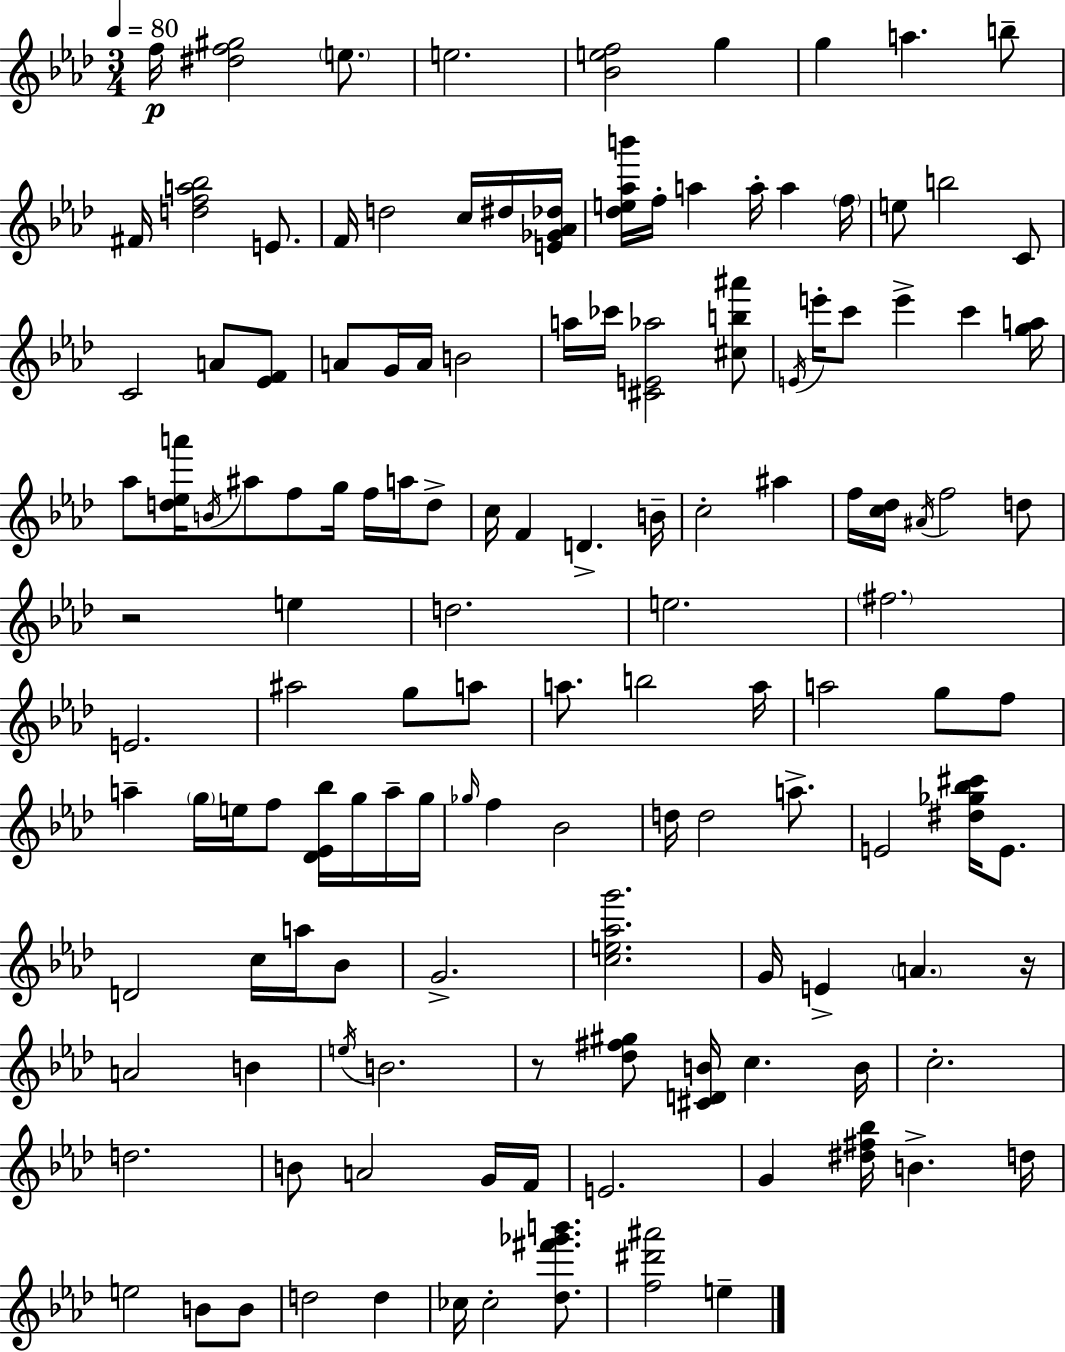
F5/s [D#5,F5,G#5]/h E5/e. E5/h. [Bb4,E5,F5]/h G5/q G5/q A5/q. B5/e F#4/s [D5,F5,A5,Bb5]/h E4/e. F4/s D5/h C5/s D#5/s [E4,Gb4,Ab4,Db5]/s [Db5,E5,Ab5,B6]/s F5/s A5/q A5/s A5/q F5/s E5/e B5/h C4/e C4/h A4/e [Eb4,F4]/e A4/e G4/s A4/s B4/h A5/s Cb6/s [C#4,E4,Ab5]/h [C#5,B5,A#6]/e {E4/s} E6/s C6/e E6/q C6/q [G5,A5]/s Ab5/e [D5,Eb5,A6]/s {B4/s} A#5/e F5/e G5/s F5/s A5/s D5/e C5/s F4/q D4/q. B4/s C5/h A#5/q F5/s [C5,Db5]/s {A#4/s} F5/h D5/e R/h E5/q D5/h. E5/h. F#5/h. E4/h. A#5/h G5/e A5/e A5/e. B5/h A5/s A5/h G5/e F5/e A5/q G5/s E5/s F5/e [Db4,Eb4,Bb5]/s G5/s A5/s G5/s {Gb5/s} F5/q Bb4/h D5/s D5/h A5/e. E4/h [D#5,Gb5,Bb5,C#6]/s E4/e. D4/h C5/s A5/s Bb4/e G4/h. [C5,E5,Ab5,G6]/h. G4/s E4/q A4/q. R/s A4/h B4/q {E5/s} B4/h. R/e [Db5,F#5,G#5]/e [C#4,D4,B4]/s C5/q. B4/s C5/h. D5/h. B4/e A4/h G4/s F4/s E4/h. G4/q [D#5,F#5,Bb5]/s B4/q. D5/s E5/h B4/e B4/e D5/h D5/q Cb5/s Cb5/h [Db5,F#6,Gb6,B6]/e. [F5,D#6,A#6]/h E5/q